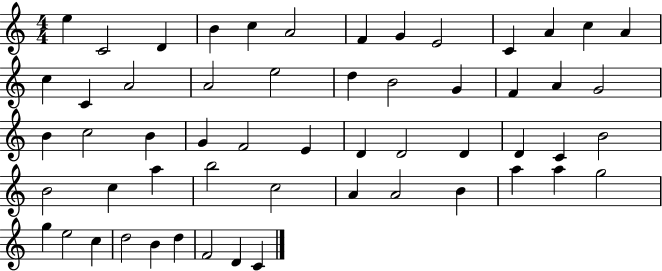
{
  \clef treble
  \numericTimeSignature
  \time 4/4
  \key c \major
  e''4 c'2 d'4 | b'4 c''4 a'2 | f'4 g'4 e'2 | c'4 a'4 c''4 a'4 | \break c''4 c'4 a'2 | a'2 e''2 | d''4 b'2 g'4 | f'4 a'4 g'2 | \break b'4 c''2 b'4 | g'4 f'2 e'4 | d'4 d'2 d'4 | d'4 c'4 b'2 | \break b'2 c''4 a''4 | b''2 c''2 | a'4 a'2 b'4 | a''4 a''4 g''2 | \break g''4 e''2 c''4 | d''2 b'4 d''4 | f'2 d'4 c'4 | \bar "|."
}